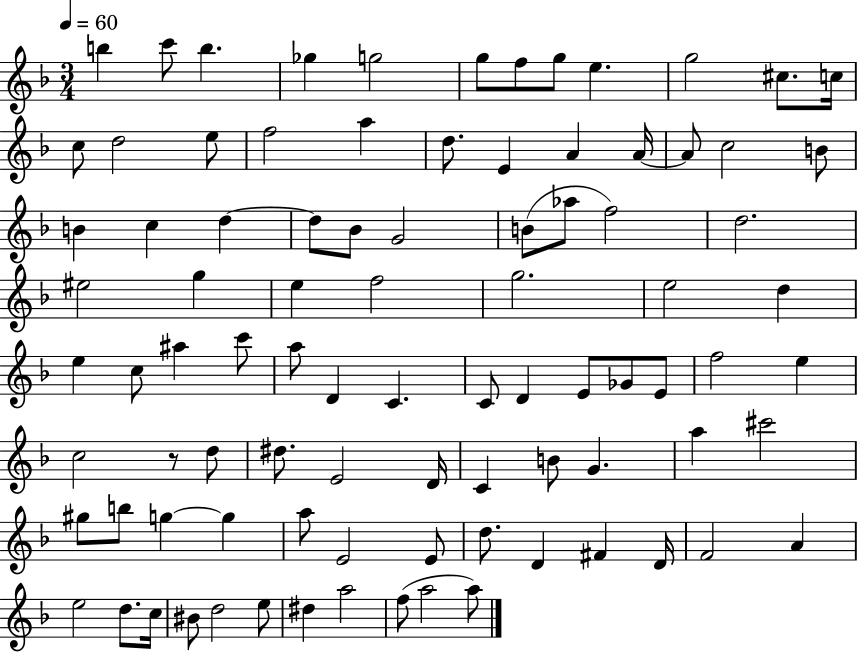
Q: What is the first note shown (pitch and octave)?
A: B5